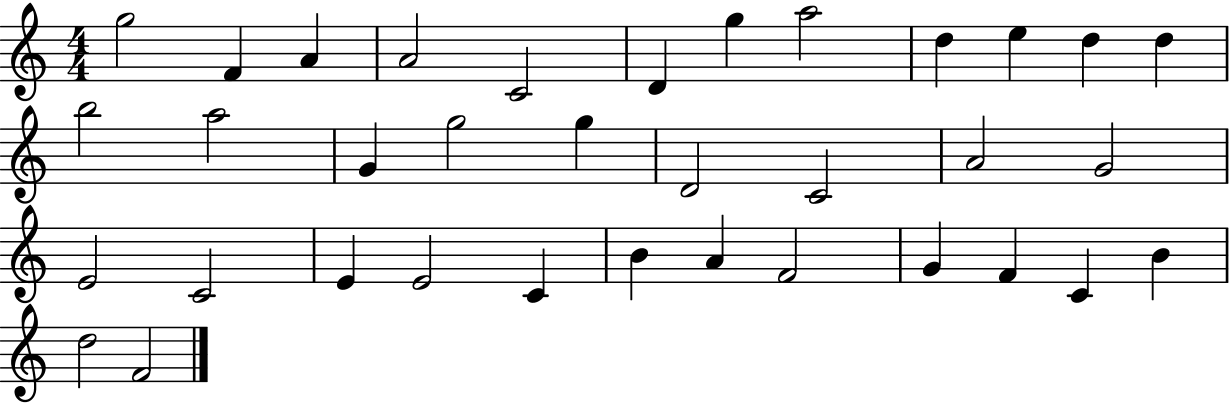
G5/h F4/q A4/q A4/h C4/h D4/q G5/q A5/h D5/q E5/q D5/q D5/q B5/h A5/h G4/q G5/h G5/q D4/h C4/h A4/h G4/h E4/h C4/h E4/q E4/h C4/q B4/q A4/q F4/h G4/q F4/q C4/q B4/q D5/h F4/h